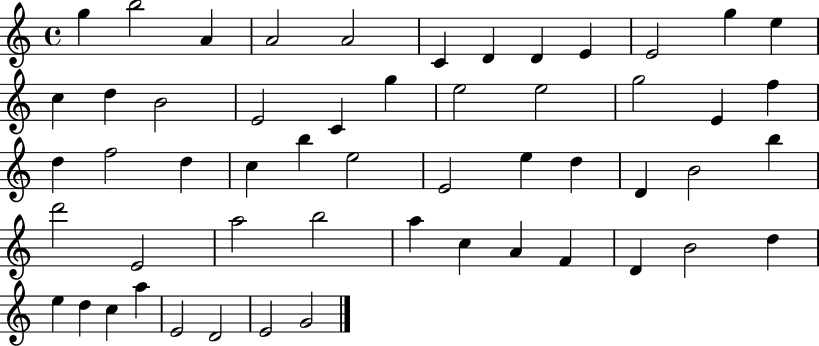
X:1
T:
M:C
L:1/8
K:C
g2 b4 A2 | A4 A4 | C2 D2 D2 E2 | E4 g2 e2 |
c2 d2 B4 | E4 C2 g2 | e4 e4 | g4 E2 f2 |
d2 f4 d2 | c2 b2 e4 | E4 e2 d2 | D2 B4 b2 |
d'4 E4 | a4 b4 | a2 c2 A2 F2 | D2 B4 d2 |
e2 d2 c2 a2 | E4 D4 | E4 G4 |]